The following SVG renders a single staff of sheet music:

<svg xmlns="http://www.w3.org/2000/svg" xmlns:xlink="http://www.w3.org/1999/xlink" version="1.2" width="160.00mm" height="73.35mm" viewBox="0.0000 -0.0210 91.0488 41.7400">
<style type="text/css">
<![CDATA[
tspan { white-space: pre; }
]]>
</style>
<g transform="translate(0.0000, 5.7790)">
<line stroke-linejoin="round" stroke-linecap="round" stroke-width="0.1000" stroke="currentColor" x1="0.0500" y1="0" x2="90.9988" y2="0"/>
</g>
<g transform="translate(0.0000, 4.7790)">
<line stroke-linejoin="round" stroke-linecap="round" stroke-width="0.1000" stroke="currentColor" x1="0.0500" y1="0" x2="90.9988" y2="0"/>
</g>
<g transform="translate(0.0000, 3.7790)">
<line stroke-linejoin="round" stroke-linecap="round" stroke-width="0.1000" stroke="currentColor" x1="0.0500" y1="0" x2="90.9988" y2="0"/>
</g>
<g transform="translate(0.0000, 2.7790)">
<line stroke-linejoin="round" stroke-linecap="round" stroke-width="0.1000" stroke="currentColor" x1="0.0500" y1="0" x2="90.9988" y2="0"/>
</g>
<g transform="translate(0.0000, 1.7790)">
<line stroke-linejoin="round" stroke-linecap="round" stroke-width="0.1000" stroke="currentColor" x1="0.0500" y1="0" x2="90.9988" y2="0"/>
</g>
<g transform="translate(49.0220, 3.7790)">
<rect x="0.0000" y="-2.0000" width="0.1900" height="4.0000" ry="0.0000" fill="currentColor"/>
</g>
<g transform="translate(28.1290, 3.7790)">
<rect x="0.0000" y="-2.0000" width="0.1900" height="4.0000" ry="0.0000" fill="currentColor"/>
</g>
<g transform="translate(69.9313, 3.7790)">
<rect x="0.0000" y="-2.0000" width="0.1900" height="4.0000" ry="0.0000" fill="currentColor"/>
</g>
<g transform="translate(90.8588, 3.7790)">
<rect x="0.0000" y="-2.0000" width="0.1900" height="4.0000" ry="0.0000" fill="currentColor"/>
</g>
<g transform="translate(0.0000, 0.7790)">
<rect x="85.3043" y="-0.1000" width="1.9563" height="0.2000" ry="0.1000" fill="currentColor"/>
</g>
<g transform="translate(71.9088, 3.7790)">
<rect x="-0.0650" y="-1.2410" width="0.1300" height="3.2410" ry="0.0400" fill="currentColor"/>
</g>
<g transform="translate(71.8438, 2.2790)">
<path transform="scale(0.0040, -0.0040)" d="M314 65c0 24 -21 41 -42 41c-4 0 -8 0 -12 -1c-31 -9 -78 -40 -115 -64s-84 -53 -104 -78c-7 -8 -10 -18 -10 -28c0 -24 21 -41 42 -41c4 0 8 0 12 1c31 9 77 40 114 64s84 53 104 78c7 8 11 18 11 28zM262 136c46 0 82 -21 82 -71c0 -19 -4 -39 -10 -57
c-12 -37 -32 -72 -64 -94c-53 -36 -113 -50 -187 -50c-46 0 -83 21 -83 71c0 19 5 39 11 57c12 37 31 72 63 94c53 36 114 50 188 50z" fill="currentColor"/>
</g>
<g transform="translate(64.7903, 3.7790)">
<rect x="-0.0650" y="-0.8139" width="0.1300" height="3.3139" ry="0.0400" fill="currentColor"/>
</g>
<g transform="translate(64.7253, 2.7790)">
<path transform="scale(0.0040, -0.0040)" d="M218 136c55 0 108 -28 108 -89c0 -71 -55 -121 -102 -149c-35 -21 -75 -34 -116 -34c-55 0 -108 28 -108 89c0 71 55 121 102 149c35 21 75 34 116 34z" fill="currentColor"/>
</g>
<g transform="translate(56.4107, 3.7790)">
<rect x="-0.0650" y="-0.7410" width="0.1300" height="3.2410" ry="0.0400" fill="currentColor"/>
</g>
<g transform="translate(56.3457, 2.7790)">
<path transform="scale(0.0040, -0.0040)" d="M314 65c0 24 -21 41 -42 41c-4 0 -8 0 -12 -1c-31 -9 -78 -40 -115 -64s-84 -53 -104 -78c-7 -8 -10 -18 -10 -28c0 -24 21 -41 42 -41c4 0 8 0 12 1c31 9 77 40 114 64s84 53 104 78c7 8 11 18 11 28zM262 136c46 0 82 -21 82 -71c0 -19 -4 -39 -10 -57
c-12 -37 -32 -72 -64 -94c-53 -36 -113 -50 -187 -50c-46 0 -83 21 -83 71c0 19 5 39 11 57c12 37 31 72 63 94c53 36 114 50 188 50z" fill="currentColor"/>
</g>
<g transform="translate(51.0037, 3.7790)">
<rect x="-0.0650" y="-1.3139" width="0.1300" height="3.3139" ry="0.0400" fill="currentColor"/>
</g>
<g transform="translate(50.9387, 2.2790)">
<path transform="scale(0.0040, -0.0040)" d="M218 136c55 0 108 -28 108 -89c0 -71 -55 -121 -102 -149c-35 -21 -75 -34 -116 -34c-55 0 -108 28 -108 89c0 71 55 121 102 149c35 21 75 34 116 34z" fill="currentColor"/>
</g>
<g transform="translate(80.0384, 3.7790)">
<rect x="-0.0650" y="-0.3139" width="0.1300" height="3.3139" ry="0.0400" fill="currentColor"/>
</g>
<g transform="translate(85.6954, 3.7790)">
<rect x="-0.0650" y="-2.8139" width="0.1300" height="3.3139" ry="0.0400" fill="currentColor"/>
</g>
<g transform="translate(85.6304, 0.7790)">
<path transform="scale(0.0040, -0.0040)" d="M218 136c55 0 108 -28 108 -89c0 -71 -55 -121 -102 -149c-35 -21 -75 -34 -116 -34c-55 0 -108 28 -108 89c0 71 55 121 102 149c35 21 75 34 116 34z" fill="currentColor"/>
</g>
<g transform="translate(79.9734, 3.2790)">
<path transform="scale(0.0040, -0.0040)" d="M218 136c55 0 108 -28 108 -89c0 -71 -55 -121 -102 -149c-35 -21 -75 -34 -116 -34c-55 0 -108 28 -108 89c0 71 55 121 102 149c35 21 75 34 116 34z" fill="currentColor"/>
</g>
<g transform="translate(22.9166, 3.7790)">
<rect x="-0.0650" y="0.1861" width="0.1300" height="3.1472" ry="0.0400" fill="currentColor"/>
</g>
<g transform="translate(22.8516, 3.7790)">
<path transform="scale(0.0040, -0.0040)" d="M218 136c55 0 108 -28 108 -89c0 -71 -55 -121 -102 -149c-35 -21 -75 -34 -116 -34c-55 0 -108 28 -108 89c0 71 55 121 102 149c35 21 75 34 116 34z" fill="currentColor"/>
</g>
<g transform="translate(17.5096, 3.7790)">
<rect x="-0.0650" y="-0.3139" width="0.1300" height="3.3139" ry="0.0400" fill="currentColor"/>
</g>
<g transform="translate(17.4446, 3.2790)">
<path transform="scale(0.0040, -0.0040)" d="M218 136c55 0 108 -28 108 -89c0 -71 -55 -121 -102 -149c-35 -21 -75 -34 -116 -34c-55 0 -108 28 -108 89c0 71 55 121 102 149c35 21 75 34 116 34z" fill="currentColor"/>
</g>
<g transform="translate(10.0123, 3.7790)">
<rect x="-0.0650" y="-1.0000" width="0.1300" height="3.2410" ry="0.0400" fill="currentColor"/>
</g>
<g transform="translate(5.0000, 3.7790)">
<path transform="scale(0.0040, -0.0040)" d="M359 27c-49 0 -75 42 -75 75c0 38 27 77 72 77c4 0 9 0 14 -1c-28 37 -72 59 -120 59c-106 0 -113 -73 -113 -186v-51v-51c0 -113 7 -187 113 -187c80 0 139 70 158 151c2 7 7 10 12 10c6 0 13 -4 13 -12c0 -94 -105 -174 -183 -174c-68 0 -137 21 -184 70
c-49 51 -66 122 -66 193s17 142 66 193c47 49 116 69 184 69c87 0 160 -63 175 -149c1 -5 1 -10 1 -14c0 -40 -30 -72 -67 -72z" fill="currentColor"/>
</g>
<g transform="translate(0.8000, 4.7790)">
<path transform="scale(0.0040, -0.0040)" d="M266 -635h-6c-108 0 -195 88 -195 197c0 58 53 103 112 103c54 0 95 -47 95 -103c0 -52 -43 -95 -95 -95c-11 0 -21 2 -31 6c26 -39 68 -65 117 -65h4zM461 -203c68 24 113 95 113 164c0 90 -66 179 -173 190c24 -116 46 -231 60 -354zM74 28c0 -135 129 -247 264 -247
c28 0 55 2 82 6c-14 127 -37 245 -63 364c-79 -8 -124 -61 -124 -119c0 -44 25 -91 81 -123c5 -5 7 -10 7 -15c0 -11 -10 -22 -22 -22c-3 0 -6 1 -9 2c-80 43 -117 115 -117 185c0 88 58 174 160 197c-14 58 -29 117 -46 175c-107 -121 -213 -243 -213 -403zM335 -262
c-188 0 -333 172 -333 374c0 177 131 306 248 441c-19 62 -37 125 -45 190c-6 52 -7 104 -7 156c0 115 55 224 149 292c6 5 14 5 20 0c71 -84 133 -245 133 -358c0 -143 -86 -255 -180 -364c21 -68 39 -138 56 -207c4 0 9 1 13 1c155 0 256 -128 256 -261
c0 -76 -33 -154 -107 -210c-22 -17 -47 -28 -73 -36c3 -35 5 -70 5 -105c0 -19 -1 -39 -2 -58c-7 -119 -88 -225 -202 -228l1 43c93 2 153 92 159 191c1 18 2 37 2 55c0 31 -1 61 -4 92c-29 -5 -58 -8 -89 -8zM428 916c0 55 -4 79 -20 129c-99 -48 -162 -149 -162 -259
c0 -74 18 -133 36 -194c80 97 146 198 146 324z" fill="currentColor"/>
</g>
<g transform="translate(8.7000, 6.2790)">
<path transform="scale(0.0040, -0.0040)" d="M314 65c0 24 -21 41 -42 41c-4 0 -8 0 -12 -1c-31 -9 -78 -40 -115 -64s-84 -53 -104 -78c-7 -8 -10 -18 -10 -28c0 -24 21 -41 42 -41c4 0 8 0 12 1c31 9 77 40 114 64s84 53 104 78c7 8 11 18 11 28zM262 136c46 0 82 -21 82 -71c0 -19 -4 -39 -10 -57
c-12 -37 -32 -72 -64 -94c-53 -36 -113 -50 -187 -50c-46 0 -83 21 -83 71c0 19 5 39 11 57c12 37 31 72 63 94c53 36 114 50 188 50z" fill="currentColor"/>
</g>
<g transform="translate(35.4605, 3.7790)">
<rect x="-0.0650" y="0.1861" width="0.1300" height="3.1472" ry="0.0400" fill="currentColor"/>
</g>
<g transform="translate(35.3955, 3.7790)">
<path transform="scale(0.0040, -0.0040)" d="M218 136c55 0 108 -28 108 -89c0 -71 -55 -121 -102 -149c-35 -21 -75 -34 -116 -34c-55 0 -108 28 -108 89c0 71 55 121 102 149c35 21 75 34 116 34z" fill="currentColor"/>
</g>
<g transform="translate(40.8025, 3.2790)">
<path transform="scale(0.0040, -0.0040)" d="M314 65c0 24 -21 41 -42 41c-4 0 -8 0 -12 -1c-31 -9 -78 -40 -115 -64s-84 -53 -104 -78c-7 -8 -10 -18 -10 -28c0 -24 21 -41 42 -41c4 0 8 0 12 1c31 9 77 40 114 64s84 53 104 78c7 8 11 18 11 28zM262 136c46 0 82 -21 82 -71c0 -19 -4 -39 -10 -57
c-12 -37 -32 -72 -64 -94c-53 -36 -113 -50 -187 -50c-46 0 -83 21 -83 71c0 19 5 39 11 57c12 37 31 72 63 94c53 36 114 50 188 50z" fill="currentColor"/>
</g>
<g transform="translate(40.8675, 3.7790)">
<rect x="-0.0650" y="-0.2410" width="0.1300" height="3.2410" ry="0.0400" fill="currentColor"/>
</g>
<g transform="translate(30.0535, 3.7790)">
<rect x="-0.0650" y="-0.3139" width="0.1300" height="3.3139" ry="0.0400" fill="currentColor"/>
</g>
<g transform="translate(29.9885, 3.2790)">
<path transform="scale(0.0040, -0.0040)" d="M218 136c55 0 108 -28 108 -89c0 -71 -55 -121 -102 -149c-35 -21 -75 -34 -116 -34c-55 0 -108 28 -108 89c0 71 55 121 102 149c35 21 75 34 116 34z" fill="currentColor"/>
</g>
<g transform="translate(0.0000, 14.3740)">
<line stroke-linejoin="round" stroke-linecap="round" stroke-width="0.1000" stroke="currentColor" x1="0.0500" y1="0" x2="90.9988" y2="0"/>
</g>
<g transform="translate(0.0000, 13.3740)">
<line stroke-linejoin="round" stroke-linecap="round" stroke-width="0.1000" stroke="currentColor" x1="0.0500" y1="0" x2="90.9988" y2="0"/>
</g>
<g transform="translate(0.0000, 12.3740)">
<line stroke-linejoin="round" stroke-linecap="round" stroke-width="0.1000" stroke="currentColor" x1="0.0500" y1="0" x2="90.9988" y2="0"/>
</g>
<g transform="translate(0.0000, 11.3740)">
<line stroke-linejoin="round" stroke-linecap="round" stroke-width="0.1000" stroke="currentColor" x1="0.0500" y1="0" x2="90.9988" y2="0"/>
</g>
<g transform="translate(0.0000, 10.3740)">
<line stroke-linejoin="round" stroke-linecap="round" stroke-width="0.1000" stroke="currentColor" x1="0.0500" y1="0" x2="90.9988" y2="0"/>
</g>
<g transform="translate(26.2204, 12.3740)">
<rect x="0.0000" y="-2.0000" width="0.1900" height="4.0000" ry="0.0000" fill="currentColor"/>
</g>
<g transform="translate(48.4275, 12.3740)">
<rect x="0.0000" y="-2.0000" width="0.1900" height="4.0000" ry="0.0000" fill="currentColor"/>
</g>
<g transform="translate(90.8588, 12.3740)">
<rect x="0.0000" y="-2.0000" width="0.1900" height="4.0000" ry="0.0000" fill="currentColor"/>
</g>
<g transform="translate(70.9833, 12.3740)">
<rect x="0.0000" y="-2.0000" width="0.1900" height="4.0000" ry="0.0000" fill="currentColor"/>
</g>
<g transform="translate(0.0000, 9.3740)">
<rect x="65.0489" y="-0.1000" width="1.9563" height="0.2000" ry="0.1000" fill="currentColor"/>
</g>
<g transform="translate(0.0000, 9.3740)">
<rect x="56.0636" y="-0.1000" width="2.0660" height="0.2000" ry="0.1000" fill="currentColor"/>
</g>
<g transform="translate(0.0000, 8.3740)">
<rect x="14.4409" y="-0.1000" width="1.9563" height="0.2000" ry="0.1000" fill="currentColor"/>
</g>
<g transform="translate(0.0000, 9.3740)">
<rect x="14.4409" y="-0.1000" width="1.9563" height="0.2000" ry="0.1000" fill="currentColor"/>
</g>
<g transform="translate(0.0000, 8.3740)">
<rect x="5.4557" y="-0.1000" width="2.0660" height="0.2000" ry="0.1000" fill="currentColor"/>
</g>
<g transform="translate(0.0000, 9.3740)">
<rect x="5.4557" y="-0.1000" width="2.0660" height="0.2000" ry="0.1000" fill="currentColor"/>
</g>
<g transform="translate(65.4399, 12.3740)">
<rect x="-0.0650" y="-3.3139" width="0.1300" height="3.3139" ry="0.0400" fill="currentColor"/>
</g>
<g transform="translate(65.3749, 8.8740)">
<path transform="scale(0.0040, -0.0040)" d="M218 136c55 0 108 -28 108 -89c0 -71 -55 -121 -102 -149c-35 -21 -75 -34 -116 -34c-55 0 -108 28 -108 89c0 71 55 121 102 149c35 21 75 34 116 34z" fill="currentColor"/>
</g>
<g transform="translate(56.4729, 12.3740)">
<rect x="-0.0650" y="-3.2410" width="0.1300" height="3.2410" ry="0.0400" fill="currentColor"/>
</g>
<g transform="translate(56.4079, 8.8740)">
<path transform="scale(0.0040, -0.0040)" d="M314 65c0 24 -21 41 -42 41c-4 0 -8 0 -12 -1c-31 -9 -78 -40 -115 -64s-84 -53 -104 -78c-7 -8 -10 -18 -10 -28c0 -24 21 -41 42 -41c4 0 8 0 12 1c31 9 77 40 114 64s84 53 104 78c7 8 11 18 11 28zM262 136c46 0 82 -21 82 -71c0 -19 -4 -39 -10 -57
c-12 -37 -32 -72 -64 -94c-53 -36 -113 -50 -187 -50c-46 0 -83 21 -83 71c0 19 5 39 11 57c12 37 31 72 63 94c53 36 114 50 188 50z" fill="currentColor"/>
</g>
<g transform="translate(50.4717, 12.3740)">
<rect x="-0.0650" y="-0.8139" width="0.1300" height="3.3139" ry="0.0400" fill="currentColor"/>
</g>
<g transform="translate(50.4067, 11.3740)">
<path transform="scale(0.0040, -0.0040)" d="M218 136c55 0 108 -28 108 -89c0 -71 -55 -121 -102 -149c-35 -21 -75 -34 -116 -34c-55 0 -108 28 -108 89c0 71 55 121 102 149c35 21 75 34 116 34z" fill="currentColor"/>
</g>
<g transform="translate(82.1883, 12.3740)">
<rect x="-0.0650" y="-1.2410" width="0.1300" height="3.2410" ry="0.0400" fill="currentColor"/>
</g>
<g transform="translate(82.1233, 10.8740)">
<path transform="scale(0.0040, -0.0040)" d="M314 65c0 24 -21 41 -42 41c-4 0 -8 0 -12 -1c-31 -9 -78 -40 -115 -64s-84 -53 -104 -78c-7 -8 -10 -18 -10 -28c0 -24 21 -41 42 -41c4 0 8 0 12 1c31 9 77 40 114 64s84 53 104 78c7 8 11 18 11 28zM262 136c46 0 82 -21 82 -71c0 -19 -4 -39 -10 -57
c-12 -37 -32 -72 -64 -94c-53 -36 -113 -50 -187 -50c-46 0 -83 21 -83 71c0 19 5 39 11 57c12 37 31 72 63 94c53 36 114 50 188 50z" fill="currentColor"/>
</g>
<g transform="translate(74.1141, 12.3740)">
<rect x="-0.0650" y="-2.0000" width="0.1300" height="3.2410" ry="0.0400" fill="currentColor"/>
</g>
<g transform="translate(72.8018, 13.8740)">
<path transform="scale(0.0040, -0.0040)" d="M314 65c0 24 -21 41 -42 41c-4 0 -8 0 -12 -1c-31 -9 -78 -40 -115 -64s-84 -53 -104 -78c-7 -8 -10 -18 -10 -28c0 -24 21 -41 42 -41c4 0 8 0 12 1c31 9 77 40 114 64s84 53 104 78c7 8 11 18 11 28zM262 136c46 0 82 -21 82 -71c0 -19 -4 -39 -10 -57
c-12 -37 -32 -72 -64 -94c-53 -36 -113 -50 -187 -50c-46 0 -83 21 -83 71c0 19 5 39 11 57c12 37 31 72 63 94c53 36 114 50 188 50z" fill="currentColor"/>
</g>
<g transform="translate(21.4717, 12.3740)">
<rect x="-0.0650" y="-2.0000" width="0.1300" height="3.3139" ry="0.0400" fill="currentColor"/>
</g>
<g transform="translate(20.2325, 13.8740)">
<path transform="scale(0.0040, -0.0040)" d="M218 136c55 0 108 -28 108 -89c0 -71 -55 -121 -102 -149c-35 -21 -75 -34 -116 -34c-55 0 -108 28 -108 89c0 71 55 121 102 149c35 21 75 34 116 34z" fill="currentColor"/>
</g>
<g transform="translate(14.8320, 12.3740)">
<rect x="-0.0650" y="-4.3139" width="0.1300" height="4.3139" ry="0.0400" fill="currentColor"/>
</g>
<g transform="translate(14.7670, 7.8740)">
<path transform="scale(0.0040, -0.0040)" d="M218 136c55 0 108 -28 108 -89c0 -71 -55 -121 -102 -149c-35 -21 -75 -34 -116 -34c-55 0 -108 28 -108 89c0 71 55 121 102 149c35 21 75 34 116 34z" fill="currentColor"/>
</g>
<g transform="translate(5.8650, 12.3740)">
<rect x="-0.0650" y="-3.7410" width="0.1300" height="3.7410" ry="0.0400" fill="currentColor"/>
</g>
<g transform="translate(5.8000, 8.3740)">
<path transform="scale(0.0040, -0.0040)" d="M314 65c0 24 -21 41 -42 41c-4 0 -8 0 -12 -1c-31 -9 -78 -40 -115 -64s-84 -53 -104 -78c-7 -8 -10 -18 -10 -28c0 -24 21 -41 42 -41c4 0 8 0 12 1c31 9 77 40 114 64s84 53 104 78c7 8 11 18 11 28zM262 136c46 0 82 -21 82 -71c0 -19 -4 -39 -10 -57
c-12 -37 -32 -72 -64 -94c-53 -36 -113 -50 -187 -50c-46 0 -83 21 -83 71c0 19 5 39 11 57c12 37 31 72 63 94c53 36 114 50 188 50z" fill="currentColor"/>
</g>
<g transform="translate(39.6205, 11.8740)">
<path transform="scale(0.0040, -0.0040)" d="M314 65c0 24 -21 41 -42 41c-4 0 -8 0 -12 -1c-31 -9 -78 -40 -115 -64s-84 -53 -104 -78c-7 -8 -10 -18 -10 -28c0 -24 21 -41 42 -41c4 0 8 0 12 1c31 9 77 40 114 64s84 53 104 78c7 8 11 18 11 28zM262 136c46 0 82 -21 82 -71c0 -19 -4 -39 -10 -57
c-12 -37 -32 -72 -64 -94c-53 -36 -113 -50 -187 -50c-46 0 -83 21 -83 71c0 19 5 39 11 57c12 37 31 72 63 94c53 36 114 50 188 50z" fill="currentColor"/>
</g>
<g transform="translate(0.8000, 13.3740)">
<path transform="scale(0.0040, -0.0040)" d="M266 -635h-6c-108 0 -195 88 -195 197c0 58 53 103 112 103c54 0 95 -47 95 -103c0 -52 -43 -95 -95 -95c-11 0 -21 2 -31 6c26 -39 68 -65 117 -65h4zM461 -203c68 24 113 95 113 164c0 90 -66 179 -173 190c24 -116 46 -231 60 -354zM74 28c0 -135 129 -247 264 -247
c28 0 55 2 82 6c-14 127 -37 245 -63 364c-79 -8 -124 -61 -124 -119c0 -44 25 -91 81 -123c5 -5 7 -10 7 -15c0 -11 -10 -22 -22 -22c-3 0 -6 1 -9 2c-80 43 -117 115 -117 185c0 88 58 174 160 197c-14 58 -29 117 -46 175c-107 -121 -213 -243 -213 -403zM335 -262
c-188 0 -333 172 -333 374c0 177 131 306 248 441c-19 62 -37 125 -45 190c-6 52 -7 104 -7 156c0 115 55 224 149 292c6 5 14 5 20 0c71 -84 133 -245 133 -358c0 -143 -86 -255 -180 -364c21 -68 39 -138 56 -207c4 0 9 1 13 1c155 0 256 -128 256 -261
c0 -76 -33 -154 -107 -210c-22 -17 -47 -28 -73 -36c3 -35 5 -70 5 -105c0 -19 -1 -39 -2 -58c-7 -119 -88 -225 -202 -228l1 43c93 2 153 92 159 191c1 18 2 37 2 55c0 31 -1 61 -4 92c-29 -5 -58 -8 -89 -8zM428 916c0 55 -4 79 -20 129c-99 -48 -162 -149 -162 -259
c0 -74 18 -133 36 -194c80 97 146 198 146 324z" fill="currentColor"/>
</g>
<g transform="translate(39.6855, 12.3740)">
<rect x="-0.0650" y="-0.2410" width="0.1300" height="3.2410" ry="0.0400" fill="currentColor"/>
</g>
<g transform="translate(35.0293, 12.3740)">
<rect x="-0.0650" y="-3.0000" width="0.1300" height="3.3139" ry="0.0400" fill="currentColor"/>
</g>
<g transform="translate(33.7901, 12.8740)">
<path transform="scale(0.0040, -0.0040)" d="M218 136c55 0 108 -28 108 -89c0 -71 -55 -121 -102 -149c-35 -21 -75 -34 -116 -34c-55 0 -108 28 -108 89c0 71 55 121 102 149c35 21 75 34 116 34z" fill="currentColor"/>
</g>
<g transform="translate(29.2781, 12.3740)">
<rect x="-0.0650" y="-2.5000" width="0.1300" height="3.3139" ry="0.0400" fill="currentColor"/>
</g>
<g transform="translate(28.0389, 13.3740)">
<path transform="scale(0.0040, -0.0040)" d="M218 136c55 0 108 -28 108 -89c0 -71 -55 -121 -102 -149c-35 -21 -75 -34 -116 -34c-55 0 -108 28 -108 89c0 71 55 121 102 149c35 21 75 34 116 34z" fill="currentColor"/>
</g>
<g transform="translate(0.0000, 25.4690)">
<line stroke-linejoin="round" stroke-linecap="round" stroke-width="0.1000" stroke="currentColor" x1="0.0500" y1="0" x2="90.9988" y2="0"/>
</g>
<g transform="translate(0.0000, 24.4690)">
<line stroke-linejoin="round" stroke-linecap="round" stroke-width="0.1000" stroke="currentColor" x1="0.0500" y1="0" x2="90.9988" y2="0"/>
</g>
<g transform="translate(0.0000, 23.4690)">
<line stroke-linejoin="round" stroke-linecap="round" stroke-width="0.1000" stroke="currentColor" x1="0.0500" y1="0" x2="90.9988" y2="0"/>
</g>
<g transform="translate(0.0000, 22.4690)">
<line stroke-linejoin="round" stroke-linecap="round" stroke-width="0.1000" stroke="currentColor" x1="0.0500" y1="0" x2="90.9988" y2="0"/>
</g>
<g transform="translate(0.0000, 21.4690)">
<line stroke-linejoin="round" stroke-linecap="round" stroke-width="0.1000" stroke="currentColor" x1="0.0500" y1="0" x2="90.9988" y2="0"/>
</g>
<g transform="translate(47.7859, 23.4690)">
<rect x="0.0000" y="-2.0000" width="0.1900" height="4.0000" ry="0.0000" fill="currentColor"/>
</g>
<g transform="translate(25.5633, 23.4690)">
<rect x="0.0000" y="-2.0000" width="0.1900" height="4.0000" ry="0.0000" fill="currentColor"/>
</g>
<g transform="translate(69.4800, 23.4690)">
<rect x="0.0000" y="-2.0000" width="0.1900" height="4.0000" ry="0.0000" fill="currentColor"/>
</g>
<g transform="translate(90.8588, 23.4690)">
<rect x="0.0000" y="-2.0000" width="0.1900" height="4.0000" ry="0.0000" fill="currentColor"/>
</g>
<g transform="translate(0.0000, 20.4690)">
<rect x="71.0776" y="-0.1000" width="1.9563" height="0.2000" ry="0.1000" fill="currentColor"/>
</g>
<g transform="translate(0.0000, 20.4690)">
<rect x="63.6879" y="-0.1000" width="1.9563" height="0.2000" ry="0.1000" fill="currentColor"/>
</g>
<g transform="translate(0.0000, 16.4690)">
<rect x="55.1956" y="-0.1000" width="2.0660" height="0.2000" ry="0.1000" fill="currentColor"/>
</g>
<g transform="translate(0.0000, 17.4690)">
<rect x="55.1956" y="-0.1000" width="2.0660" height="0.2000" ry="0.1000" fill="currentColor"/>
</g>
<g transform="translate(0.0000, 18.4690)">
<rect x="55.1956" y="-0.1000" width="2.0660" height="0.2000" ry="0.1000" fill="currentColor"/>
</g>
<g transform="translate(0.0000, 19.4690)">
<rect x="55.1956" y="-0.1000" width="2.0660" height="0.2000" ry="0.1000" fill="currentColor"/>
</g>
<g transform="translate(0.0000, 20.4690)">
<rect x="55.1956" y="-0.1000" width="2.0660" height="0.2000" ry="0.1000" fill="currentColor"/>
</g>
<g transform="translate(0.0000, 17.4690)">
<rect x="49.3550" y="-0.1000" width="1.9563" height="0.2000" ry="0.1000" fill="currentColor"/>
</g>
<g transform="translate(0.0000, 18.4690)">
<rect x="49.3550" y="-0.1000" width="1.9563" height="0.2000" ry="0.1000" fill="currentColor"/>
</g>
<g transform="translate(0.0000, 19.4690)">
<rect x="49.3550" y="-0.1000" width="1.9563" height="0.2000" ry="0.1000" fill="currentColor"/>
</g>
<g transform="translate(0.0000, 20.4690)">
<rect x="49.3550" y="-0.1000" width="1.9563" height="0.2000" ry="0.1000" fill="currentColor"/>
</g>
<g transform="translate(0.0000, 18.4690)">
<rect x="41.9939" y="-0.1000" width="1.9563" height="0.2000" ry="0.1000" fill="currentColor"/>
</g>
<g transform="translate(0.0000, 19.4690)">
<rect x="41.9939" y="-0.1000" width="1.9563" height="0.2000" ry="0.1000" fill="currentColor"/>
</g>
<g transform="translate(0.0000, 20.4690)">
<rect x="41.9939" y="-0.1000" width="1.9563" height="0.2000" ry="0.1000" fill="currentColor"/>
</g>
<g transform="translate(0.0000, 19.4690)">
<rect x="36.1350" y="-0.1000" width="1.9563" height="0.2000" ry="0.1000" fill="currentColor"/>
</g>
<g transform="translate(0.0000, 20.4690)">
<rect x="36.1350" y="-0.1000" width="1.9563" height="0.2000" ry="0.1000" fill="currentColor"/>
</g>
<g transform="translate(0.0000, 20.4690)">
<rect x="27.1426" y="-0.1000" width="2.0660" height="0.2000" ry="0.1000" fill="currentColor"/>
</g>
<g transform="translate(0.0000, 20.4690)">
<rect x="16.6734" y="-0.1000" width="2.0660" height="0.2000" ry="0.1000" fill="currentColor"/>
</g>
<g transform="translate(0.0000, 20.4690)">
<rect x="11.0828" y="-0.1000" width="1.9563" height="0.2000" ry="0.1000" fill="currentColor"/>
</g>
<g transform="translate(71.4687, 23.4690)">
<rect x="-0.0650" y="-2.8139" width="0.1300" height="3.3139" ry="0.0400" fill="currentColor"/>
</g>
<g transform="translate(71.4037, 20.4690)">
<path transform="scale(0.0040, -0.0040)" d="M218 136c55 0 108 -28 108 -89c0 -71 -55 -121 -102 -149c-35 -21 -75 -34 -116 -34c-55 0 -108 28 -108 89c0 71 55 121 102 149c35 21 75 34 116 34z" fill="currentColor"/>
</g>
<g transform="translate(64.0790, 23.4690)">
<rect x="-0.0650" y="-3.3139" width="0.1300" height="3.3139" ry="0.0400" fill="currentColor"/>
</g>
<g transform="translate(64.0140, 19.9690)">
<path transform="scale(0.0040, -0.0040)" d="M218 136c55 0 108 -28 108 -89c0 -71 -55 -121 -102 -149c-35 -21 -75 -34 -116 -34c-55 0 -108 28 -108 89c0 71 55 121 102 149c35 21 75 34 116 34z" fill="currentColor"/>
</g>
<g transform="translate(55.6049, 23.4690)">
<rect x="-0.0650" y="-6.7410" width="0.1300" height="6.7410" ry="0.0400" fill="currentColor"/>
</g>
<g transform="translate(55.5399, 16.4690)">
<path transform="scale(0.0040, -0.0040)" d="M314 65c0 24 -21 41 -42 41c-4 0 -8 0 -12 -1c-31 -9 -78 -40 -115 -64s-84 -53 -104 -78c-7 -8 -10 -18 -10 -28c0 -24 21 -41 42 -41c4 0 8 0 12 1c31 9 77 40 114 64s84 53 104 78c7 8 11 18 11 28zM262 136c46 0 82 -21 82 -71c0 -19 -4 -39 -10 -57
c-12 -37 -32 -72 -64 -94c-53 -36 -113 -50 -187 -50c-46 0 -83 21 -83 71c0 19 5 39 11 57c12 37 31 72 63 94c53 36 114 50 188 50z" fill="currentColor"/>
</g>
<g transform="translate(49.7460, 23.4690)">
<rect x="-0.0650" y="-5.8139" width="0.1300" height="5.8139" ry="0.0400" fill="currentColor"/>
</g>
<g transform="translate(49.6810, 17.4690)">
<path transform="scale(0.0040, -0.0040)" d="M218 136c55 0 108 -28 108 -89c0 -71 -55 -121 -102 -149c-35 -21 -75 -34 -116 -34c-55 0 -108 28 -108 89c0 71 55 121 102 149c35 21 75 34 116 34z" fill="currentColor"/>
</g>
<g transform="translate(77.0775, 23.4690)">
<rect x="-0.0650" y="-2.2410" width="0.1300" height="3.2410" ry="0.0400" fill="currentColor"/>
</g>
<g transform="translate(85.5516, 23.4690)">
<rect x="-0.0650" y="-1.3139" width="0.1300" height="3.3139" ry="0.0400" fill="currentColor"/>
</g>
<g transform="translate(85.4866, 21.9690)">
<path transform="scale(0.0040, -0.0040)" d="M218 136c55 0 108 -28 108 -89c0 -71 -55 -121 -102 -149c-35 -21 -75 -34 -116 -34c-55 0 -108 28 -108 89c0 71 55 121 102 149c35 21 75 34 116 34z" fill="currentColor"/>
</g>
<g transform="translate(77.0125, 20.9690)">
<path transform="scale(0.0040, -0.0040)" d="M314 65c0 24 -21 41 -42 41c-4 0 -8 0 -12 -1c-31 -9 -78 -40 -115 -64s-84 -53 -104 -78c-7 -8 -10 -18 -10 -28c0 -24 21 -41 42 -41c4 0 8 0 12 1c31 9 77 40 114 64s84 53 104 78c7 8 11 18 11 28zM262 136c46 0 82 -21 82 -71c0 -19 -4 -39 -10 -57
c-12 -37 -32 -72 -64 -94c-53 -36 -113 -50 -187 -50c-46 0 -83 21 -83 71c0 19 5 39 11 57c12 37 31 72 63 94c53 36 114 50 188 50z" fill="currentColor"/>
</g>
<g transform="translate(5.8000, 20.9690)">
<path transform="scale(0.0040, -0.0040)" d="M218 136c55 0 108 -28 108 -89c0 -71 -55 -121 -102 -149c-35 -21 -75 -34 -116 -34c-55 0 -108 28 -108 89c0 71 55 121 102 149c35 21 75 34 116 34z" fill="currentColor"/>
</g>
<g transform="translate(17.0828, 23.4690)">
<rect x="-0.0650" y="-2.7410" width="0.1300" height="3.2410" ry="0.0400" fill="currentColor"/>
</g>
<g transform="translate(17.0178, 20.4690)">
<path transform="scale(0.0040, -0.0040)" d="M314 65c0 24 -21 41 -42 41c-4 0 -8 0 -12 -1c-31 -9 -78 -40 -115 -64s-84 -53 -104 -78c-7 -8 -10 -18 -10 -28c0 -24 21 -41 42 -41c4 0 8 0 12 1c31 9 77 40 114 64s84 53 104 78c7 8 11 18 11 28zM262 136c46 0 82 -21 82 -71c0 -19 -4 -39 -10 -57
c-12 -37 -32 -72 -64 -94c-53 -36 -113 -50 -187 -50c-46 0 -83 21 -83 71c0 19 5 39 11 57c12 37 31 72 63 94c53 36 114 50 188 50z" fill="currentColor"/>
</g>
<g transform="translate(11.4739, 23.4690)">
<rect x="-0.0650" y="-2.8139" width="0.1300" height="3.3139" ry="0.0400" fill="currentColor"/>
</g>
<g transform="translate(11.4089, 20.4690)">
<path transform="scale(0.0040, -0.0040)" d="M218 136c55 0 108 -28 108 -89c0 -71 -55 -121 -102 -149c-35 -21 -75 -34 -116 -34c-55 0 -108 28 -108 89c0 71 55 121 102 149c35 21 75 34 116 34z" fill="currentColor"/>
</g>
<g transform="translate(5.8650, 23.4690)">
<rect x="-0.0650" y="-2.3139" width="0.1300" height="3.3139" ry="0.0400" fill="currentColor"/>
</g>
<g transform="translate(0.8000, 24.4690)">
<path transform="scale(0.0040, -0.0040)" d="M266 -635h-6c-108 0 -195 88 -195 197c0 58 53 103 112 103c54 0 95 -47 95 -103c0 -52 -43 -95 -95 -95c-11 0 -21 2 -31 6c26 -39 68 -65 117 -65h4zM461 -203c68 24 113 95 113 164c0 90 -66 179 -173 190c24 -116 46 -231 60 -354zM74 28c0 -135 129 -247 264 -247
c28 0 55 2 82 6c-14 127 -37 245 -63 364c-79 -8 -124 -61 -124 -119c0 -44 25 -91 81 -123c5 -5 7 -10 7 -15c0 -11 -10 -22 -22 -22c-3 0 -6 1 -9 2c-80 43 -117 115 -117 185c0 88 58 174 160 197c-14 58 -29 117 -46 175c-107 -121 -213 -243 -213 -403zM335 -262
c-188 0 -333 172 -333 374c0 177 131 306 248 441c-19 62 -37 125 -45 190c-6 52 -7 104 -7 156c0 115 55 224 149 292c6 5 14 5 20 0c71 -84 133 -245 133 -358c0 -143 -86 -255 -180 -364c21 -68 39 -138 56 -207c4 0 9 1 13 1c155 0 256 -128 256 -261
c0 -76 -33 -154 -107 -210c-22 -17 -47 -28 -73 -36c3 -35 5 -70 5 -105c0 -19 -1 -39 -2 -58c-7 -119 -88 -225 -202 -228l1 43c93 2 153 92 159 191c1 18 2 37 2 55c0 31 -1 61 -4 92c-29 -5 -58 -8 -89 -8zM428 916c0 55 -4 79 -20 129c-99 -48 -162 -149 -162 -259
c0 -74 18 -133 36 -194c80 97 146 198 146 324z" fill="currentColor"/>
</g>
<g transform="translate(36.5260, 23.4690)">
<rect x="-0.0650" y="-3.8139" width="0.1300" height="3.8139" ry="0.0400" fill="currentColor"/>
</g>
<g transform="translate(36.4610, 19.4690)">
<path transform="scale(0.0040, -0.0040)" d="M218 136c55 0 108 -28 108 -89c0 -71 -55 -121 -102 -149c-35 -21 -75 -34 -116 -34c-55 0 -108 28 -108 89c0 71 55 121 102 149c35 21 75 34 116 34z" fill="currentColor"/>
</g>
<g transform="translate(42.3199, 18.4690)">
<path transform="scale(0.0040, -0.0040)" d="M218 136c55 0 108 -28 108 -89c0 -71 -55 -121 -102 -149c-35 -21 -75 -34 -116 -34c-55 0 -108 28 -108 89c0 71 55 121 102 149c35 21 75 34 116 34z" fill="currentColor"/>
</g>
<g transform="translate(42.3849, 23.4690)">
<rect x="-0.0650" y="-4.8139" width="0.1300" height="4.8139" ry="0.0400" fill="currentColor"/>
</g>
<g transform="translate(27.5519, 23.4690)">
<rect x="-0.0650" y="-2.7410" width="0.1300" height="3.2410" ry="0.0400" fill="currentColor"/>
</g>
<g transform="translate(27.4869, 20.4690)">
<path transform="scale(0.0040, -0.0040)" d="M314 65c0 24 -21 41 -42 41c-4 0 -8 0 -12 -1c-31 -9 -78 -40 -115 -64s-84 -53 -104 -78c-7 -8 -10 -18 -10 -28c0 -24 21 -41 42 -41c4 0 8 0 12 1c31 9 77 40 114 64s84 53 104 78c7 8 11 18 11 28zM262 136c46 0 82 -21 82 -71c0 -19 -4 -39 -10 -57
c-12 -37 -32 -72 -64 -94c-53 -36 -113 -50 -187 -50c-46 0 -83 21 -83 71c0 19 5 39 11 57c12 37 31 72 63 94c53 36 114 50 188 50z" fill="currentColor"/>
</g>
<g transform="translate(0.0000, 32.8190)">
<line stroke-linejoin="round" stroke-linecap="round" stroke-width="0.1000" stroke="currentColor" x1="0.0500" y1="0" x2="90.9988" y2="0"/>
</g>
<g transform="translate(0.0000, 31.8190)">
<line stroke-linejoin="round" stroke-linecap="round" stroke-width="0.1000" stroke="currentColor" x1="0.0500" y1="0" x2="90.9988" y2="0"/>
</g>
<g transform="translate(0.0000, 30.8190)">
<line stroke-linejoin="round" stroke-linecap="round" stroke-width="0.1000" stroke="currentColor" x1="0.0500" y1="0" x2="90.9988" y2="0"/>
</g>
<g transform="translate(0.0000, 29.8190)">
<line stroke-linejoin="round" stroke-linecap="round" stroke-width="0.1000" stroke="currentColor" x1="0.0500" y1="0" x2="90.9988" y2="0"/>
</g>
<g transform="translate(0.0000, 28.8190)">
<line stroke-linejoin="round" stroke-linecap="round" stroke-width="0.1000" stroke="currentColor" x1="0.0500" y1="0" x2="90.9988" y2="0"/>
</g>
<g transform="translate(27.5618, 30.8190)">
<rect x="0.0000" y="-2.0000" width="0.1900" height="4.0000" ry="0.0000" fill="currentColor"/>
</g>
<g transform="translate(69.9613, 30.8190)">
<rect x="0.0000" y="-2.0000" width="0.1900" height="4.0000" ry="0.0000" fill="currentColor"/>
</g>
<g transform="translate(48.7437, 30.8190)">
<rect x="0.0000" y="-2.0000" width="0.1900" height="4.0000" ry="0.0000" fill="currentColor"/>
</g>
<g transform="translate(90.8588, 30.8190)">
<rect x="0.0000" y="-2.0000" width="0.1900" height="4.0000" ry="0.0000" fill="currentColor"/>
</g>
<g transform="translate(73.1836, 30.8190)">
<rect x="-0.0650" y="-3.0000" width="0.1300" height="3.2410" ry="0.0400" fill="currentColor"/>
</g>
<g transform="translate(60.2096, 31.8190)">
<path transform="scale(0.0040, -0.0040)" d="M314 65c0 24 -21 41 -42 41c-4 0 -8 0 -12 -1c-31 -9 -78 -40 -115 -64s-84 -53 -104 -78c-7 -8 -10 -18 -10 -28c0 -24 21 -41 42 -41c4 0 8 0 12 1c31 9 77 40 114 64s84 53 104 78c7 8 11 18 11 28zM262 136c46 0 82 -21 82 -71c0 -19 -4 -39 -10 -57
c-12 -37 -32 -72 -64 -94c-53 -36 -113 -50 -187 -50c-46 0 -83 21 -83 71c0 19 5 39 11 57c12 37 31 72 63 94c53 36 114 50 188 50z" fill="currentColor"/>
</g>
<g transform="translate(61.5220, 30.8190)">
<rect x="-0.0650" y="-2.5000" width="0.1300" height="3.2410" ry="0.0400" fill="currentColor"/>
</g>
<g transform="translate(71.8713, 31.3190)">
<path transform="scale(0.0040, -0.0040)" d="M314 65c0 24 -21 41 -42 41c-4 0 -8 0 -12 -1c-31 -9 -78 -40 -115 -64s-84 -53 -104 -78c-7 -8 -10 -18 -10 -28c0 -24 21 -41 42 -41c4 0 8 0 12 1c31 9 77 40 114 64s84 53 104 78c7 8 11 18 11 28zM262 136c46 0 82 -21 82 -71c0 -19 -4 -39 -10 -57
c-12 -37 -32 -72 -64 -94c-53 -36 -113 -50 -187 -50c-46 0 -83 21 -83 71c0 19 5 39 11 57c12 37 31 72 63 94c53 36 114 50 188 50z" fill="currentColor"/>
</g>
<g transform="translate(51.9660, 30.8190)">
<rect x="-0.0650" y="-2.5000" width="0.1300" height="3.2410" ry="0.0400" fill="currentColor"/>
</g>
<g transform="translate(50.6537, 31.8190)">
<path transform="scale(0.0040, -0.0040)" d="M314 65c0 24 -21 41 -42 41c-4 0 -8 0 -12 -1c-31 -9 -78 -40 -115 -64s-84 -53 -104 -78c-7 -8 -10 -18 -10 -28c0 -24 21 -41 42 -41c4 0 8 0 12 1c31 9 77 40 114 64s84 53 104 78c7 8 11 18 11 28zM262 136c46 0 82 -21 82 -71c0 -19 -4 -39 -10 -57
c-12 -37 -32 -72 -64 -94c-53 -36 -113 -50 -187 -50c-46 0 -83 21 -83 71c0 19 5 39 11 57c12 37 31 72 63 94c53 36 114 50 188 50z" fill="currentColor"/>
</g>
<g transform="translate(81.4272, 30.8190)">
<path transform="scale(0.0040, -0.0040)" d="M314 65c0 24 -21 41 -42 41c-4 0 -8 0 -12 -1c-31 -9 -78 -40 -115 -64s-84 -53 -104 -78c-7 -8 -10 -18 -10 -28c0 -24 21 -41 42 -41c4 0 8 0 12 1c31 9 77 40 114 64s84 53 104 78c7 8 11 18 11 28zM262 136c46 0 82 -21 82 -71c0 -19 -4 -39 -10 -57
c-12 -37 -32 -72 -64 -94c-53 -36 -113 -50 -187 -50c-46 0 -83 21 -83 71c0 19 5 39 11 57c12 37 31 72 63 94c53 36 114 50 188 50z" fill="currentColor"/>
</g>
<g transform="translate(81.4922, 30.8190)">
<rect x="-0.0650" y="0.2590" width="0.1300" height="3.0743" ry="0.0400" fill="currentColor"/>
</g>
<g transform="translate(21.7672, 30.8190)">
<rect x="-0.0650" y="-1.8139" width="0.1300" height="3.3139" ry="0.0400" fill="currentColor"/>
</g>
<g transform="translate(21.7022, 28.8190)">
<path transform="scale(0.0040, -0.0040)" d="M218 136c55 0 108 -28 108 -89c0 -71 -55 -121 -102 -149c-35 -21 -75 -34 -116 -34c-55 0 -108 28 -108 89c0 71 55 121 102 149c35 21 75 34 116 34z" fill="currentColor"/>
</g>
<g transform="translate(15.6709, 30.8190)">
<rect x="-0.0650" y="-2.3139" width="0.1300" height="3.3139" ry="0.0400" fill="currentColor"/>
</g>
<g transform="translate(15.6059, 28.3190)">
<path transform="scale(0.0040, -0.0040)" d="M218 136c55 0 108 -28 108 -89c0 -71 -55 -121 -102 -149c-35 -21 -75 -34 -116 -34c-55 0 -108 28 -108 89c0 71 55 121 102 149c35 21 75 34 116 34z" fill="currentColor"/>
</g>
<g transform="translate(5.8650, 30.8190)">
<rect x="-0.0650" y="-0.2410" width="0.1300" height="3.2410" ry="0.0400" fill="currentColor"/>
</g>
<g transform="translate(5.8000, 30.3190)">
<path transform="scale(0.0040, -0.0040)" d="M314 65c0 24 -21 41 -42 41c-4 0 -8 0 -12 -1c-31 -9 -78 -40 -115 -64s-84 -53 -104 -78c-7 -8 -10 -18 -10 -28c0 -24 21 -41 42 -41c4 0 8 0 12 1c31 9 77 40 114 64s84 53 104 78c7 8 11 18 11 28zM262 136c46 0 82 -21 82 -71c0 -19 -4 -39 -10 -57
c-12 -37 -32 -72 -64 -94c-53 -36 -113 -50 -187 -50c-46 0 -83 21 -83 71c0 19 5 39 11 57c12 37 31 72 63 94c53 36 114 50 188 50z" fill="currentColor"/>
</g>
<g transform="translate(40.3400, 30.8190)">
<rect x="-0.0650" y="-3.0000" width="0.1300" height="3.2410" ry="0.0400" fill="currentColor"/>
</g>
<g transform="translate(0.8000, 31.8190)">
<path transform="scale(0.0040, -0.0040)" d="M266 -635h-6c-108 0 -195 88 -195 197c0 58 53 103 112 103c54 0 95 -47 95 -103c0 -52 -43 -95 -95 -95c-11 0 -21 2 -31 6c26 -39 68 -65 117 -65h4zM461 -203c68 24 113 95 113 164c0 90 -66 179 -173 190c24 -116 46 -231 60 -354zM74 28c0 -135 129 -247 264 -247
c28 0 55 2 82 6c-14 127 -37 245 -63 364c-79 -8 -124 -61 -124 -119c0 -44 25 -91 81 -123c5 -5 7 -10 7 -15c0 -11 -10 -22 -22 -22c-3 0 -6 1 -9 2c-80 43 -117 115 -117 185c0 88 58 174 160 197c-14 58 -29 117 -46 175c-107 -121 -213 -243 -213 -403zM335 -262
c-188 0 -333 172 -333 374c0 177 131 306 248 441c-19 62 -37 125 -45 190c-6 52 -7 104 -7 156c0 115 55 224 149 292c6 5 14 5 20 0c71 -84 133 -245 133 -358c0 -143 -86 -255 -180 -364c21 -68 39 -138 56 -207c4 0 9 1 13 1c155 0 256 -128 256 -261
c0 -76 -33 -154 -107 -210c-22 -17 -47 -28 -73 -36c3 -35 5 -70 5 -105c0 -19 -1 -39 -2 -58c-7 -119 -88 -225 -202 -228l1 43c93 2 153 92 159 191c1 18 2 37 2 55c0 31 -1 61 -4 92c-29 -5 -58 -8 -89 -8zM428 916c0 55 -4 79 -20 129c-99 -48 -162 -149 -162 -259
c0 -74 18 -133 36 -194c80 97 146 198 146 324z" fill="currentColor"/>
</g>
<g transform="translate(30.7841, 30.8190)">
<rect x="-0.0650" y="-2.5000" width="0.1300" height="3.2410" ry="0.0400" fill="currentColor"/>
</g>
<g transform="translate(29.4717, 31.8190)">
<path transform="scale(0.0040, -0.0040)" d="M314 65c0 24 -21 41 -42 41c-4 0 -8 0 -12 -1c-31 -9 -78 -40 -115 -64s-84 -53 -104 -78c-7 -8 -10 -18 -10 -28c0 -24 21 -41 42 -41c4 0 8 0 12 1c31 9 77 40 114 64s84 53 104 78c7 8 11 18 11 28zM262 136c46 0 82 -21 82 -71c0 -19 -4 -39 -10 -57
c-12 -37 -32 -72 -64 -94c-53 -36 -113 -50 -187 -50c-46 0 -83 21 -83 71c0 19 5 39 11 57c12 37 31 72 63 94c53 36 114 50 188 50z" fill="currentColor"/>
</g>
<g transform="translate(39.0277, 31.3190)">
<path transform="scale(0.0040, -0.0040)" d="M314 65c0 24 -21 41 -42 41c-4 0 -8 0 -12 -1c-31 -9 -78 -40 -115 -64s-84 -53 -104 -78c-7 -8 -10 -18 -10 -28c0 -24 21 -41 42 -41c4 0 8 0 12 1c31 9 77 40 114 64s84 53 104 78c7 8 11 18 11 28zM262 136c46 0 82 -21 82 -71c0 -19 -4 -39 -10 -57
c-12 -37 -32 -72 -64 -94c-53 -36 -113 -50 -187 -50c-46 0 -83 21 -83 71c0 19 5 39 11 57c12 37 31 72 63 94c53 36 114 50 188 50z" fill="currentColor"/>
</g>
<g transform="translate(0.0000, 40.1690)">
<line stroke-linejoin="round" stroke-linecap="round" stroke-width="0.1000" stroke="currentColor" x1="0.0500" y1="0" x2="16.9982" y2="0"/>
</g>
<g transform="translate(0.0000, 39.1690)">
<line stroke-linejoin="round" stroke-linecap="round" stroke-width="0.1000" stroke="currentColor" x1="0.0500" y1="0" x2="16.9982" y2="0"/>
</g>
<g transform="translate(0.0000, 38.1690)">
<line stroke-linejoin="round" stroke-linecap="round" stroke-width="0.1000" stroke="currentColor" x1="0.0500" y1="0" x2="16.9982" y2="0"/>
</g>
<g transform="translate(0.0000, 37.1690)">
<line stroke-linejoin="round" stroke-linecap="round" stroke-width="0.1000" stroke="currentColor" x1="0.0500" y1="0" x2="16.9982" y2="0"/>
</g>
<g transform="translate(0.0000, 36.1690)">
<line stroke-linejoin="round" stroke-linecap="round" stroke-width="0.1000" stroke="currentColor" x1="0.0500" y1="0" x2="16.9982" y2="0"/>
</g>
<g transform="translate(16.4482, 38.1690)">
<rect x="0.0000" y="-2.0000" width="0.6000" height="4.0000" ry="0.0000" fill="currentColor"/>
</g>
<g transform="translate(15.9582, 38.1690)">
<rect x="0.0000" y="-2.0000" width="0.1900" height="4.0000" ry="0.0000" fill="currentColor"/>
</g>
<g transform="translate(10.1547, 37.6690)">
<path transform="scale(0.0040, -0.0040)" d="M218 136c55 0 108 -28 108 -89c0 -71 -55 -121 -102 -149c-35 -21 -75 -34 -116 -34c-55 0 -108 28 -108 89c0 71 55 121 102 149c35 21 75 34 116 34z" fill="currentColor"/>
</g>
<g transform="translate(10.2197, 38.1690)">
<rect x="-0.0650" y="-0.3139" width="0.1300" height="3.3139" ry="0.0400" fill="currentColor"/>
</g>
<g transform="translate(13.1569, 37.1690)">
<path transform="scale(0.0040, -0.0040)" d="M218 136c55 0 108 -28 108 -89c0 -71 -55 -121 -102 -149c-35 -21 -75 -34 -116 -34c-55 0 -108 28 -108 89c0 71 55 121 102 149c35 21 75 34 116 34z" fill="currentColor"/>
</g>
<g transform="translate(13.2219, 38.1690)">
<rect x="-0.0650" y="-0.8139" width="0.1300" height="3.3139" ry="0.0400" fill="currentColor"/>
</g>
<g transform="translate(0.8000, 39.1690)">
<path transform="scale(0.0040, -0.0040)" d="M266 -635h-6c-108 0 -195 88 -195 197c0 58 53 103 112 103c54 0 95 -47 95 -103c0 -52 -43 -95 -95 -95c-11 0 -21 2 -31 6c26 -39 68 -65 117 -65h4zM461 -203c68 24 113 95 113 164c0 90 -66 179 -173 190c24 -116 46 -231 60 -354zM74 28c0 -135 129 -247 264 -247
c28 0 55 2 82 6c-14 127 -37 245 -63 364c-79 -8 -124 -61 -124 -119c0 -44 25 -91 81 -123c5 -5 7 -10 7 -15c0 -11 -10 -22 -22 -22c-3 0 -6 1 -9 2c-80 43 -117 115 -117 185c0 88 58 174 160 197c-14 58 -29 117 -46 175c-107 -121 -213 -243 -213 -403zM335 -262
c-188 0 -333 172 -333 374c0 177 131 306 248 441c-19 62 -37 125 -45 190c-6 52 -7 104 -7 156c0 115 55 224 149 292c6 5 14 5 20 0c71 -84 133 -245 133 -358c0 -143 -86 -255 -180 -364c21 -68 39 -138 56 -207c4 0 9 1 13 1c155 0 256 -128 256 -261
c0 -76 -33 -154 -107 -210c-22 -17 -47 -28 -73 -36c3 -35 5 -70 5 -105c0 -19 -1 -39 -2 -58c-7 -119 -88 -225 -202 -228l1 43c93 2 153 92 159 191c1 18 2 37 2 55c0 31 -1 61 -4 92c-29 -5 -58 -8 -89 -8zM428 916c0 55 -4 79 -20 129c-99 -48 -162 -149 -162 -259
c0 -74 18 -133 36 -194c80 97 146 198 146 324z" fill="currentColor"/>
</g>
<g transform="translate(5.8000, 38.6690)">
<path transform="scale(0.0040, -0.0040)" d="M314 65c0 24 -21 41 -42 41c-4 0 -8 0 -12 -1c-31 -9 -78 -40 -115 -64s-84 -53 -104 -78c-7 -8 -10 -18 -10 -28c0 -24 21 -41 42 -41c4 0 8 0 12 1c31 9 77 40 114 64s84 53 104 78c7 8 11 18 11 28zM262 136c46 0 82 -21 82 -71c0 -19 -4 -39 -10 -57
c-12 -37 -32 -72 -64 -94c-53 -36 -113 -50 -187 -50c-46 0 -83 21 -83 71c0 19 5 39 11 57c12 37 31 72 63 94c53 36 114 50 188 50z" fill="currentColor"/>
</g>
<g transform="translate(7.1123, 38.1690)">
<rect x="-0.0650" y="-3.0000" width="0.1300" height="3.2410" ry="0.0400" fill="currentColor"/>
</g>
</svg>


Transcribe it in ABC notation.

X:1
T:
M:C
L:1/8
K:C
D4 c2 B2 | c2 B2 c4 | e2 d4 d2 | e4 c2 a2 |
c'4 d'2 F2 | G2 A2 c4 | d2 b4 b2 | F4 e4 |
g2 a2 a4 | a4 c'2 e'2 | g'2 b'4 b2 | a2 g4 e2 |
c4 g2 f2 | G4 A4 | G4 G4 | A4 B4 |
A4 c2 d2 |]